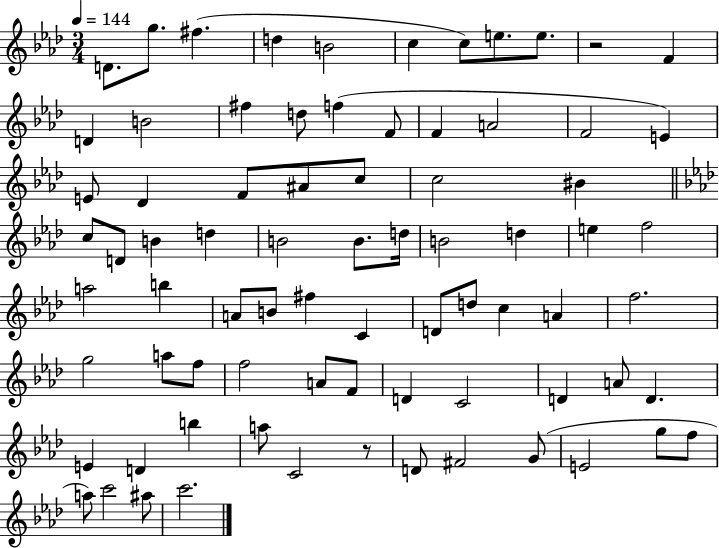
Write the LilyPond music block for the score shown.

{
  \clef treble
  \numericTimeSignature
  \time 3/4
  \key aes \major
  \tempo 4 = 144
  d'8. g''8. fis''4.( | d''4 b'2 | c''4 c''8) e''8. e''8. | r2 f'4 | \break d'4 b'2 | fis''4 d''8 f''4( f'8 | f'4 a'2 | f'2 e'4) | \break e'8 des'4 f'8 ais'8 c''8 | c''2 bis'4 | \bar "||" \break \key aes \major c''8 d'8 b'4 d''4 | b'2 b'8. d''16 | b'2 d''4 | e''4 f''2 | \break a''2 b''4 | a'8 b'8 fis''4 c'4 | d'8 d''8 c''4 a'4 | f''2. | \break g''2 a''8 f''8 | f''2 a'8 f'8 | d'4 c'2 | d'4 a'8 d'4. | \break e'4 d'4 b''4 | a''8 c'2 r8 | d'8 fis'2 g'8( | e'2 g''8 f''8 | \break a''8) c'''2 ais''8 | c'''2. | \bar "|."
}